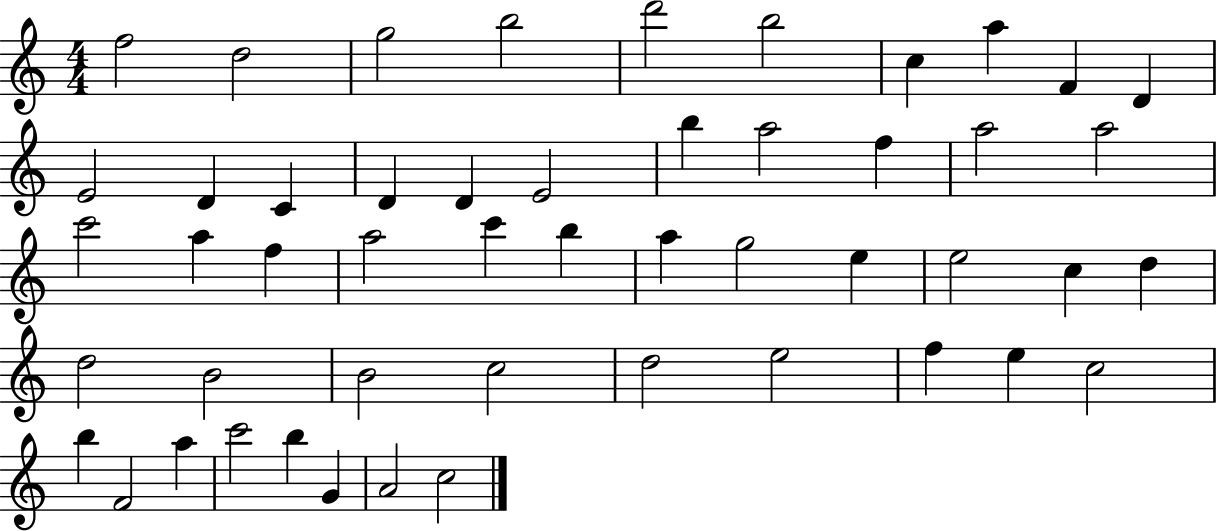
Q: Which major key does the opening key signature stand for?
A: C major